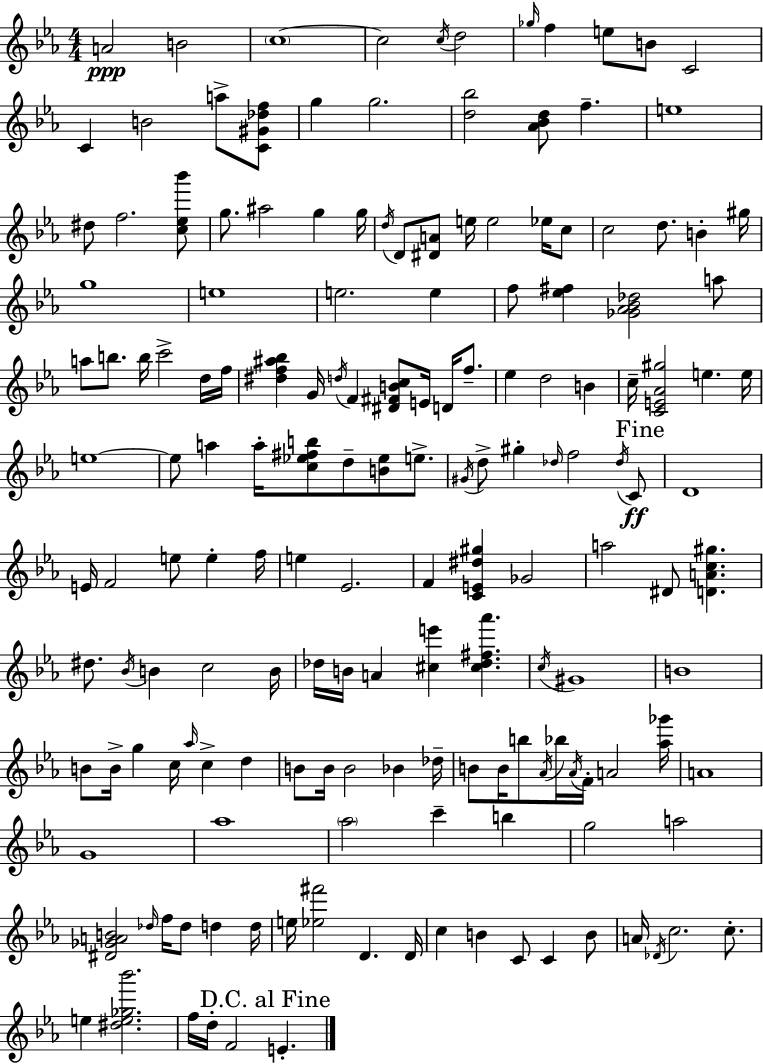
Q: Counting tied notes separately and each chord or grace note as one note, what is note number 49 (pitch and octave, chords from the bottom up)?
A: B5